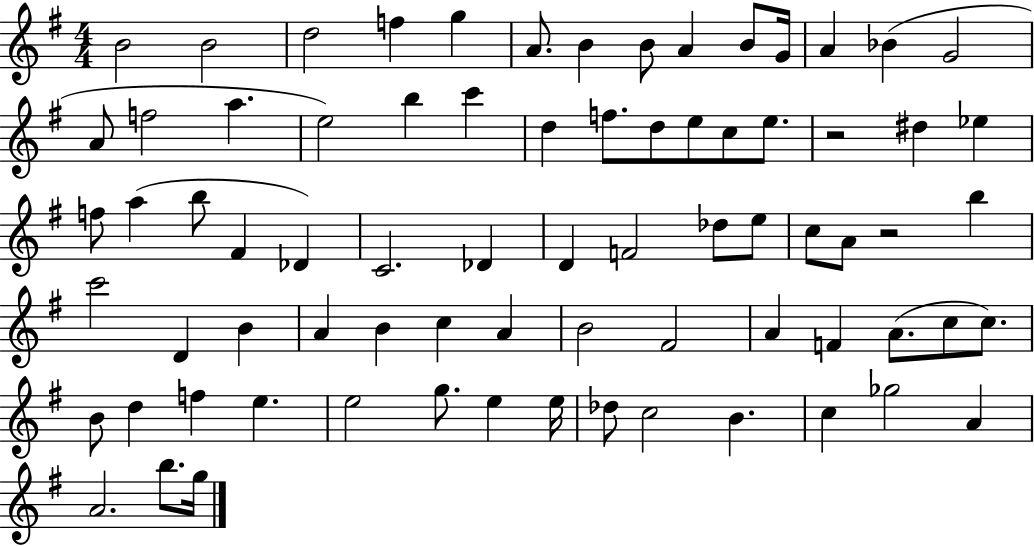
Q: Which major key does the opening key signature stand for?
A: G major